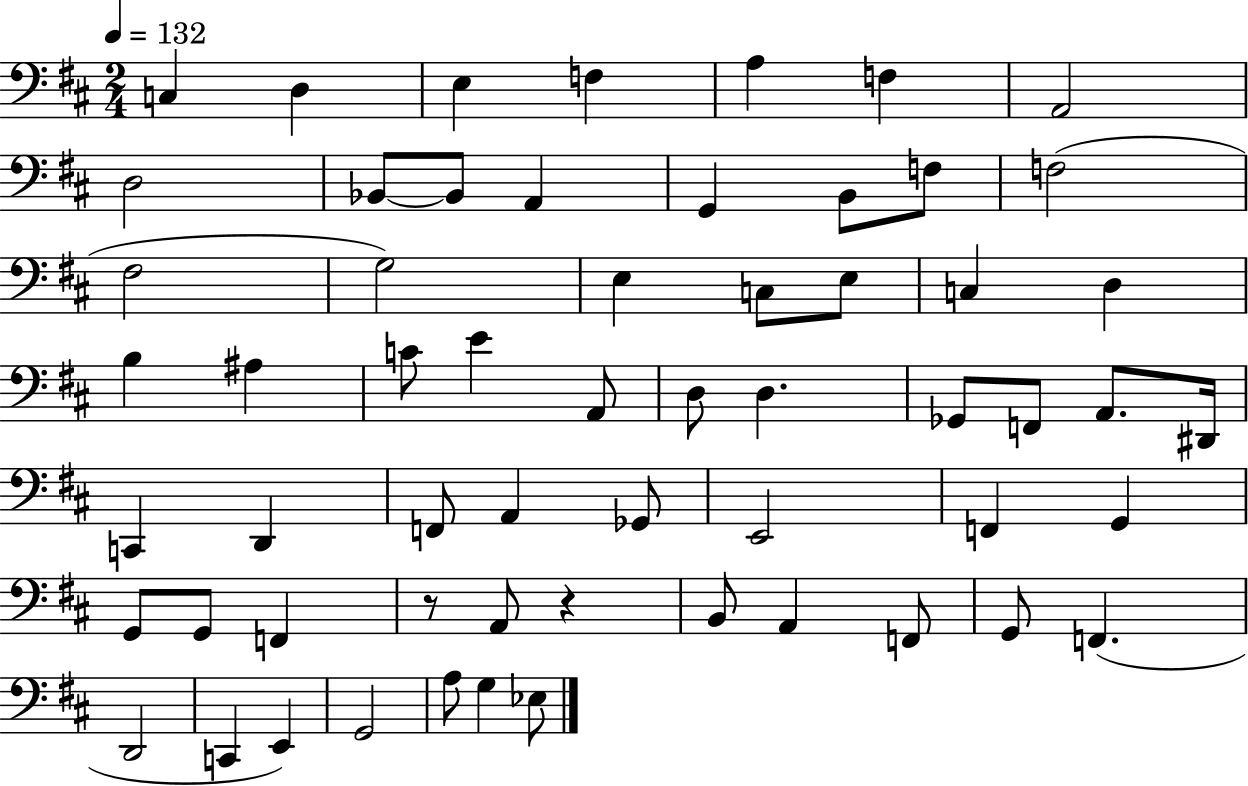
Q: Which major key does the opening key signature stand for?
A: D major